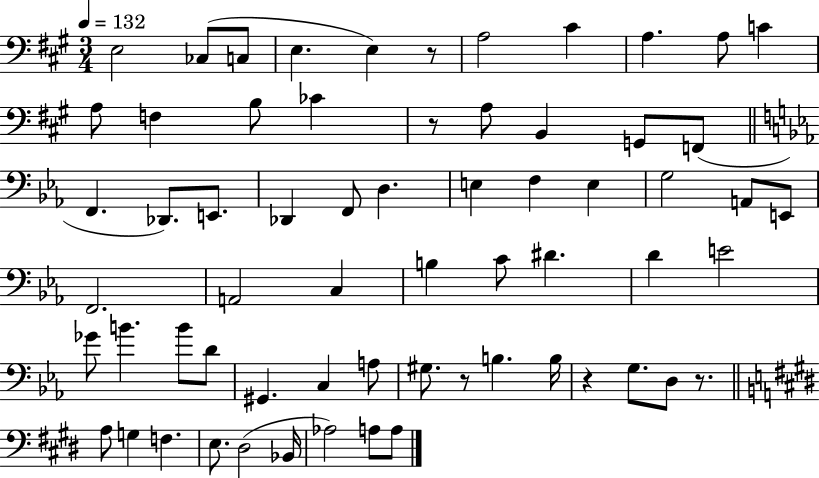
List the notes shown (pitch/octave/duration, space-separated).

E3/h Cb3/e C3/e E3/q. E3/q R/e A3/h C#4/q A3/q. A3/e C4/q A3/e F3/q B3/e Cb4/q R/e A3/e B2/q G2/e F2/e F2/q. Db2/e. E2/e. Db2/q F2/e D3/q. E3/q F3/q E3/q G3/h A2/e E2/e F2/h. A2/h C3/q B3/q C4/e D#4/q. D4/q E4/h Gb4/e B4/q. B4/e D4/e G#2/q. C3/q A3/e G#3/e. R/e B3/q. B3/s R/q G3/e. D3/e R/e. A3/e G3/q F3/q. E3/e. D#3/h Bb2/s Ab3/h A3/e A3/e